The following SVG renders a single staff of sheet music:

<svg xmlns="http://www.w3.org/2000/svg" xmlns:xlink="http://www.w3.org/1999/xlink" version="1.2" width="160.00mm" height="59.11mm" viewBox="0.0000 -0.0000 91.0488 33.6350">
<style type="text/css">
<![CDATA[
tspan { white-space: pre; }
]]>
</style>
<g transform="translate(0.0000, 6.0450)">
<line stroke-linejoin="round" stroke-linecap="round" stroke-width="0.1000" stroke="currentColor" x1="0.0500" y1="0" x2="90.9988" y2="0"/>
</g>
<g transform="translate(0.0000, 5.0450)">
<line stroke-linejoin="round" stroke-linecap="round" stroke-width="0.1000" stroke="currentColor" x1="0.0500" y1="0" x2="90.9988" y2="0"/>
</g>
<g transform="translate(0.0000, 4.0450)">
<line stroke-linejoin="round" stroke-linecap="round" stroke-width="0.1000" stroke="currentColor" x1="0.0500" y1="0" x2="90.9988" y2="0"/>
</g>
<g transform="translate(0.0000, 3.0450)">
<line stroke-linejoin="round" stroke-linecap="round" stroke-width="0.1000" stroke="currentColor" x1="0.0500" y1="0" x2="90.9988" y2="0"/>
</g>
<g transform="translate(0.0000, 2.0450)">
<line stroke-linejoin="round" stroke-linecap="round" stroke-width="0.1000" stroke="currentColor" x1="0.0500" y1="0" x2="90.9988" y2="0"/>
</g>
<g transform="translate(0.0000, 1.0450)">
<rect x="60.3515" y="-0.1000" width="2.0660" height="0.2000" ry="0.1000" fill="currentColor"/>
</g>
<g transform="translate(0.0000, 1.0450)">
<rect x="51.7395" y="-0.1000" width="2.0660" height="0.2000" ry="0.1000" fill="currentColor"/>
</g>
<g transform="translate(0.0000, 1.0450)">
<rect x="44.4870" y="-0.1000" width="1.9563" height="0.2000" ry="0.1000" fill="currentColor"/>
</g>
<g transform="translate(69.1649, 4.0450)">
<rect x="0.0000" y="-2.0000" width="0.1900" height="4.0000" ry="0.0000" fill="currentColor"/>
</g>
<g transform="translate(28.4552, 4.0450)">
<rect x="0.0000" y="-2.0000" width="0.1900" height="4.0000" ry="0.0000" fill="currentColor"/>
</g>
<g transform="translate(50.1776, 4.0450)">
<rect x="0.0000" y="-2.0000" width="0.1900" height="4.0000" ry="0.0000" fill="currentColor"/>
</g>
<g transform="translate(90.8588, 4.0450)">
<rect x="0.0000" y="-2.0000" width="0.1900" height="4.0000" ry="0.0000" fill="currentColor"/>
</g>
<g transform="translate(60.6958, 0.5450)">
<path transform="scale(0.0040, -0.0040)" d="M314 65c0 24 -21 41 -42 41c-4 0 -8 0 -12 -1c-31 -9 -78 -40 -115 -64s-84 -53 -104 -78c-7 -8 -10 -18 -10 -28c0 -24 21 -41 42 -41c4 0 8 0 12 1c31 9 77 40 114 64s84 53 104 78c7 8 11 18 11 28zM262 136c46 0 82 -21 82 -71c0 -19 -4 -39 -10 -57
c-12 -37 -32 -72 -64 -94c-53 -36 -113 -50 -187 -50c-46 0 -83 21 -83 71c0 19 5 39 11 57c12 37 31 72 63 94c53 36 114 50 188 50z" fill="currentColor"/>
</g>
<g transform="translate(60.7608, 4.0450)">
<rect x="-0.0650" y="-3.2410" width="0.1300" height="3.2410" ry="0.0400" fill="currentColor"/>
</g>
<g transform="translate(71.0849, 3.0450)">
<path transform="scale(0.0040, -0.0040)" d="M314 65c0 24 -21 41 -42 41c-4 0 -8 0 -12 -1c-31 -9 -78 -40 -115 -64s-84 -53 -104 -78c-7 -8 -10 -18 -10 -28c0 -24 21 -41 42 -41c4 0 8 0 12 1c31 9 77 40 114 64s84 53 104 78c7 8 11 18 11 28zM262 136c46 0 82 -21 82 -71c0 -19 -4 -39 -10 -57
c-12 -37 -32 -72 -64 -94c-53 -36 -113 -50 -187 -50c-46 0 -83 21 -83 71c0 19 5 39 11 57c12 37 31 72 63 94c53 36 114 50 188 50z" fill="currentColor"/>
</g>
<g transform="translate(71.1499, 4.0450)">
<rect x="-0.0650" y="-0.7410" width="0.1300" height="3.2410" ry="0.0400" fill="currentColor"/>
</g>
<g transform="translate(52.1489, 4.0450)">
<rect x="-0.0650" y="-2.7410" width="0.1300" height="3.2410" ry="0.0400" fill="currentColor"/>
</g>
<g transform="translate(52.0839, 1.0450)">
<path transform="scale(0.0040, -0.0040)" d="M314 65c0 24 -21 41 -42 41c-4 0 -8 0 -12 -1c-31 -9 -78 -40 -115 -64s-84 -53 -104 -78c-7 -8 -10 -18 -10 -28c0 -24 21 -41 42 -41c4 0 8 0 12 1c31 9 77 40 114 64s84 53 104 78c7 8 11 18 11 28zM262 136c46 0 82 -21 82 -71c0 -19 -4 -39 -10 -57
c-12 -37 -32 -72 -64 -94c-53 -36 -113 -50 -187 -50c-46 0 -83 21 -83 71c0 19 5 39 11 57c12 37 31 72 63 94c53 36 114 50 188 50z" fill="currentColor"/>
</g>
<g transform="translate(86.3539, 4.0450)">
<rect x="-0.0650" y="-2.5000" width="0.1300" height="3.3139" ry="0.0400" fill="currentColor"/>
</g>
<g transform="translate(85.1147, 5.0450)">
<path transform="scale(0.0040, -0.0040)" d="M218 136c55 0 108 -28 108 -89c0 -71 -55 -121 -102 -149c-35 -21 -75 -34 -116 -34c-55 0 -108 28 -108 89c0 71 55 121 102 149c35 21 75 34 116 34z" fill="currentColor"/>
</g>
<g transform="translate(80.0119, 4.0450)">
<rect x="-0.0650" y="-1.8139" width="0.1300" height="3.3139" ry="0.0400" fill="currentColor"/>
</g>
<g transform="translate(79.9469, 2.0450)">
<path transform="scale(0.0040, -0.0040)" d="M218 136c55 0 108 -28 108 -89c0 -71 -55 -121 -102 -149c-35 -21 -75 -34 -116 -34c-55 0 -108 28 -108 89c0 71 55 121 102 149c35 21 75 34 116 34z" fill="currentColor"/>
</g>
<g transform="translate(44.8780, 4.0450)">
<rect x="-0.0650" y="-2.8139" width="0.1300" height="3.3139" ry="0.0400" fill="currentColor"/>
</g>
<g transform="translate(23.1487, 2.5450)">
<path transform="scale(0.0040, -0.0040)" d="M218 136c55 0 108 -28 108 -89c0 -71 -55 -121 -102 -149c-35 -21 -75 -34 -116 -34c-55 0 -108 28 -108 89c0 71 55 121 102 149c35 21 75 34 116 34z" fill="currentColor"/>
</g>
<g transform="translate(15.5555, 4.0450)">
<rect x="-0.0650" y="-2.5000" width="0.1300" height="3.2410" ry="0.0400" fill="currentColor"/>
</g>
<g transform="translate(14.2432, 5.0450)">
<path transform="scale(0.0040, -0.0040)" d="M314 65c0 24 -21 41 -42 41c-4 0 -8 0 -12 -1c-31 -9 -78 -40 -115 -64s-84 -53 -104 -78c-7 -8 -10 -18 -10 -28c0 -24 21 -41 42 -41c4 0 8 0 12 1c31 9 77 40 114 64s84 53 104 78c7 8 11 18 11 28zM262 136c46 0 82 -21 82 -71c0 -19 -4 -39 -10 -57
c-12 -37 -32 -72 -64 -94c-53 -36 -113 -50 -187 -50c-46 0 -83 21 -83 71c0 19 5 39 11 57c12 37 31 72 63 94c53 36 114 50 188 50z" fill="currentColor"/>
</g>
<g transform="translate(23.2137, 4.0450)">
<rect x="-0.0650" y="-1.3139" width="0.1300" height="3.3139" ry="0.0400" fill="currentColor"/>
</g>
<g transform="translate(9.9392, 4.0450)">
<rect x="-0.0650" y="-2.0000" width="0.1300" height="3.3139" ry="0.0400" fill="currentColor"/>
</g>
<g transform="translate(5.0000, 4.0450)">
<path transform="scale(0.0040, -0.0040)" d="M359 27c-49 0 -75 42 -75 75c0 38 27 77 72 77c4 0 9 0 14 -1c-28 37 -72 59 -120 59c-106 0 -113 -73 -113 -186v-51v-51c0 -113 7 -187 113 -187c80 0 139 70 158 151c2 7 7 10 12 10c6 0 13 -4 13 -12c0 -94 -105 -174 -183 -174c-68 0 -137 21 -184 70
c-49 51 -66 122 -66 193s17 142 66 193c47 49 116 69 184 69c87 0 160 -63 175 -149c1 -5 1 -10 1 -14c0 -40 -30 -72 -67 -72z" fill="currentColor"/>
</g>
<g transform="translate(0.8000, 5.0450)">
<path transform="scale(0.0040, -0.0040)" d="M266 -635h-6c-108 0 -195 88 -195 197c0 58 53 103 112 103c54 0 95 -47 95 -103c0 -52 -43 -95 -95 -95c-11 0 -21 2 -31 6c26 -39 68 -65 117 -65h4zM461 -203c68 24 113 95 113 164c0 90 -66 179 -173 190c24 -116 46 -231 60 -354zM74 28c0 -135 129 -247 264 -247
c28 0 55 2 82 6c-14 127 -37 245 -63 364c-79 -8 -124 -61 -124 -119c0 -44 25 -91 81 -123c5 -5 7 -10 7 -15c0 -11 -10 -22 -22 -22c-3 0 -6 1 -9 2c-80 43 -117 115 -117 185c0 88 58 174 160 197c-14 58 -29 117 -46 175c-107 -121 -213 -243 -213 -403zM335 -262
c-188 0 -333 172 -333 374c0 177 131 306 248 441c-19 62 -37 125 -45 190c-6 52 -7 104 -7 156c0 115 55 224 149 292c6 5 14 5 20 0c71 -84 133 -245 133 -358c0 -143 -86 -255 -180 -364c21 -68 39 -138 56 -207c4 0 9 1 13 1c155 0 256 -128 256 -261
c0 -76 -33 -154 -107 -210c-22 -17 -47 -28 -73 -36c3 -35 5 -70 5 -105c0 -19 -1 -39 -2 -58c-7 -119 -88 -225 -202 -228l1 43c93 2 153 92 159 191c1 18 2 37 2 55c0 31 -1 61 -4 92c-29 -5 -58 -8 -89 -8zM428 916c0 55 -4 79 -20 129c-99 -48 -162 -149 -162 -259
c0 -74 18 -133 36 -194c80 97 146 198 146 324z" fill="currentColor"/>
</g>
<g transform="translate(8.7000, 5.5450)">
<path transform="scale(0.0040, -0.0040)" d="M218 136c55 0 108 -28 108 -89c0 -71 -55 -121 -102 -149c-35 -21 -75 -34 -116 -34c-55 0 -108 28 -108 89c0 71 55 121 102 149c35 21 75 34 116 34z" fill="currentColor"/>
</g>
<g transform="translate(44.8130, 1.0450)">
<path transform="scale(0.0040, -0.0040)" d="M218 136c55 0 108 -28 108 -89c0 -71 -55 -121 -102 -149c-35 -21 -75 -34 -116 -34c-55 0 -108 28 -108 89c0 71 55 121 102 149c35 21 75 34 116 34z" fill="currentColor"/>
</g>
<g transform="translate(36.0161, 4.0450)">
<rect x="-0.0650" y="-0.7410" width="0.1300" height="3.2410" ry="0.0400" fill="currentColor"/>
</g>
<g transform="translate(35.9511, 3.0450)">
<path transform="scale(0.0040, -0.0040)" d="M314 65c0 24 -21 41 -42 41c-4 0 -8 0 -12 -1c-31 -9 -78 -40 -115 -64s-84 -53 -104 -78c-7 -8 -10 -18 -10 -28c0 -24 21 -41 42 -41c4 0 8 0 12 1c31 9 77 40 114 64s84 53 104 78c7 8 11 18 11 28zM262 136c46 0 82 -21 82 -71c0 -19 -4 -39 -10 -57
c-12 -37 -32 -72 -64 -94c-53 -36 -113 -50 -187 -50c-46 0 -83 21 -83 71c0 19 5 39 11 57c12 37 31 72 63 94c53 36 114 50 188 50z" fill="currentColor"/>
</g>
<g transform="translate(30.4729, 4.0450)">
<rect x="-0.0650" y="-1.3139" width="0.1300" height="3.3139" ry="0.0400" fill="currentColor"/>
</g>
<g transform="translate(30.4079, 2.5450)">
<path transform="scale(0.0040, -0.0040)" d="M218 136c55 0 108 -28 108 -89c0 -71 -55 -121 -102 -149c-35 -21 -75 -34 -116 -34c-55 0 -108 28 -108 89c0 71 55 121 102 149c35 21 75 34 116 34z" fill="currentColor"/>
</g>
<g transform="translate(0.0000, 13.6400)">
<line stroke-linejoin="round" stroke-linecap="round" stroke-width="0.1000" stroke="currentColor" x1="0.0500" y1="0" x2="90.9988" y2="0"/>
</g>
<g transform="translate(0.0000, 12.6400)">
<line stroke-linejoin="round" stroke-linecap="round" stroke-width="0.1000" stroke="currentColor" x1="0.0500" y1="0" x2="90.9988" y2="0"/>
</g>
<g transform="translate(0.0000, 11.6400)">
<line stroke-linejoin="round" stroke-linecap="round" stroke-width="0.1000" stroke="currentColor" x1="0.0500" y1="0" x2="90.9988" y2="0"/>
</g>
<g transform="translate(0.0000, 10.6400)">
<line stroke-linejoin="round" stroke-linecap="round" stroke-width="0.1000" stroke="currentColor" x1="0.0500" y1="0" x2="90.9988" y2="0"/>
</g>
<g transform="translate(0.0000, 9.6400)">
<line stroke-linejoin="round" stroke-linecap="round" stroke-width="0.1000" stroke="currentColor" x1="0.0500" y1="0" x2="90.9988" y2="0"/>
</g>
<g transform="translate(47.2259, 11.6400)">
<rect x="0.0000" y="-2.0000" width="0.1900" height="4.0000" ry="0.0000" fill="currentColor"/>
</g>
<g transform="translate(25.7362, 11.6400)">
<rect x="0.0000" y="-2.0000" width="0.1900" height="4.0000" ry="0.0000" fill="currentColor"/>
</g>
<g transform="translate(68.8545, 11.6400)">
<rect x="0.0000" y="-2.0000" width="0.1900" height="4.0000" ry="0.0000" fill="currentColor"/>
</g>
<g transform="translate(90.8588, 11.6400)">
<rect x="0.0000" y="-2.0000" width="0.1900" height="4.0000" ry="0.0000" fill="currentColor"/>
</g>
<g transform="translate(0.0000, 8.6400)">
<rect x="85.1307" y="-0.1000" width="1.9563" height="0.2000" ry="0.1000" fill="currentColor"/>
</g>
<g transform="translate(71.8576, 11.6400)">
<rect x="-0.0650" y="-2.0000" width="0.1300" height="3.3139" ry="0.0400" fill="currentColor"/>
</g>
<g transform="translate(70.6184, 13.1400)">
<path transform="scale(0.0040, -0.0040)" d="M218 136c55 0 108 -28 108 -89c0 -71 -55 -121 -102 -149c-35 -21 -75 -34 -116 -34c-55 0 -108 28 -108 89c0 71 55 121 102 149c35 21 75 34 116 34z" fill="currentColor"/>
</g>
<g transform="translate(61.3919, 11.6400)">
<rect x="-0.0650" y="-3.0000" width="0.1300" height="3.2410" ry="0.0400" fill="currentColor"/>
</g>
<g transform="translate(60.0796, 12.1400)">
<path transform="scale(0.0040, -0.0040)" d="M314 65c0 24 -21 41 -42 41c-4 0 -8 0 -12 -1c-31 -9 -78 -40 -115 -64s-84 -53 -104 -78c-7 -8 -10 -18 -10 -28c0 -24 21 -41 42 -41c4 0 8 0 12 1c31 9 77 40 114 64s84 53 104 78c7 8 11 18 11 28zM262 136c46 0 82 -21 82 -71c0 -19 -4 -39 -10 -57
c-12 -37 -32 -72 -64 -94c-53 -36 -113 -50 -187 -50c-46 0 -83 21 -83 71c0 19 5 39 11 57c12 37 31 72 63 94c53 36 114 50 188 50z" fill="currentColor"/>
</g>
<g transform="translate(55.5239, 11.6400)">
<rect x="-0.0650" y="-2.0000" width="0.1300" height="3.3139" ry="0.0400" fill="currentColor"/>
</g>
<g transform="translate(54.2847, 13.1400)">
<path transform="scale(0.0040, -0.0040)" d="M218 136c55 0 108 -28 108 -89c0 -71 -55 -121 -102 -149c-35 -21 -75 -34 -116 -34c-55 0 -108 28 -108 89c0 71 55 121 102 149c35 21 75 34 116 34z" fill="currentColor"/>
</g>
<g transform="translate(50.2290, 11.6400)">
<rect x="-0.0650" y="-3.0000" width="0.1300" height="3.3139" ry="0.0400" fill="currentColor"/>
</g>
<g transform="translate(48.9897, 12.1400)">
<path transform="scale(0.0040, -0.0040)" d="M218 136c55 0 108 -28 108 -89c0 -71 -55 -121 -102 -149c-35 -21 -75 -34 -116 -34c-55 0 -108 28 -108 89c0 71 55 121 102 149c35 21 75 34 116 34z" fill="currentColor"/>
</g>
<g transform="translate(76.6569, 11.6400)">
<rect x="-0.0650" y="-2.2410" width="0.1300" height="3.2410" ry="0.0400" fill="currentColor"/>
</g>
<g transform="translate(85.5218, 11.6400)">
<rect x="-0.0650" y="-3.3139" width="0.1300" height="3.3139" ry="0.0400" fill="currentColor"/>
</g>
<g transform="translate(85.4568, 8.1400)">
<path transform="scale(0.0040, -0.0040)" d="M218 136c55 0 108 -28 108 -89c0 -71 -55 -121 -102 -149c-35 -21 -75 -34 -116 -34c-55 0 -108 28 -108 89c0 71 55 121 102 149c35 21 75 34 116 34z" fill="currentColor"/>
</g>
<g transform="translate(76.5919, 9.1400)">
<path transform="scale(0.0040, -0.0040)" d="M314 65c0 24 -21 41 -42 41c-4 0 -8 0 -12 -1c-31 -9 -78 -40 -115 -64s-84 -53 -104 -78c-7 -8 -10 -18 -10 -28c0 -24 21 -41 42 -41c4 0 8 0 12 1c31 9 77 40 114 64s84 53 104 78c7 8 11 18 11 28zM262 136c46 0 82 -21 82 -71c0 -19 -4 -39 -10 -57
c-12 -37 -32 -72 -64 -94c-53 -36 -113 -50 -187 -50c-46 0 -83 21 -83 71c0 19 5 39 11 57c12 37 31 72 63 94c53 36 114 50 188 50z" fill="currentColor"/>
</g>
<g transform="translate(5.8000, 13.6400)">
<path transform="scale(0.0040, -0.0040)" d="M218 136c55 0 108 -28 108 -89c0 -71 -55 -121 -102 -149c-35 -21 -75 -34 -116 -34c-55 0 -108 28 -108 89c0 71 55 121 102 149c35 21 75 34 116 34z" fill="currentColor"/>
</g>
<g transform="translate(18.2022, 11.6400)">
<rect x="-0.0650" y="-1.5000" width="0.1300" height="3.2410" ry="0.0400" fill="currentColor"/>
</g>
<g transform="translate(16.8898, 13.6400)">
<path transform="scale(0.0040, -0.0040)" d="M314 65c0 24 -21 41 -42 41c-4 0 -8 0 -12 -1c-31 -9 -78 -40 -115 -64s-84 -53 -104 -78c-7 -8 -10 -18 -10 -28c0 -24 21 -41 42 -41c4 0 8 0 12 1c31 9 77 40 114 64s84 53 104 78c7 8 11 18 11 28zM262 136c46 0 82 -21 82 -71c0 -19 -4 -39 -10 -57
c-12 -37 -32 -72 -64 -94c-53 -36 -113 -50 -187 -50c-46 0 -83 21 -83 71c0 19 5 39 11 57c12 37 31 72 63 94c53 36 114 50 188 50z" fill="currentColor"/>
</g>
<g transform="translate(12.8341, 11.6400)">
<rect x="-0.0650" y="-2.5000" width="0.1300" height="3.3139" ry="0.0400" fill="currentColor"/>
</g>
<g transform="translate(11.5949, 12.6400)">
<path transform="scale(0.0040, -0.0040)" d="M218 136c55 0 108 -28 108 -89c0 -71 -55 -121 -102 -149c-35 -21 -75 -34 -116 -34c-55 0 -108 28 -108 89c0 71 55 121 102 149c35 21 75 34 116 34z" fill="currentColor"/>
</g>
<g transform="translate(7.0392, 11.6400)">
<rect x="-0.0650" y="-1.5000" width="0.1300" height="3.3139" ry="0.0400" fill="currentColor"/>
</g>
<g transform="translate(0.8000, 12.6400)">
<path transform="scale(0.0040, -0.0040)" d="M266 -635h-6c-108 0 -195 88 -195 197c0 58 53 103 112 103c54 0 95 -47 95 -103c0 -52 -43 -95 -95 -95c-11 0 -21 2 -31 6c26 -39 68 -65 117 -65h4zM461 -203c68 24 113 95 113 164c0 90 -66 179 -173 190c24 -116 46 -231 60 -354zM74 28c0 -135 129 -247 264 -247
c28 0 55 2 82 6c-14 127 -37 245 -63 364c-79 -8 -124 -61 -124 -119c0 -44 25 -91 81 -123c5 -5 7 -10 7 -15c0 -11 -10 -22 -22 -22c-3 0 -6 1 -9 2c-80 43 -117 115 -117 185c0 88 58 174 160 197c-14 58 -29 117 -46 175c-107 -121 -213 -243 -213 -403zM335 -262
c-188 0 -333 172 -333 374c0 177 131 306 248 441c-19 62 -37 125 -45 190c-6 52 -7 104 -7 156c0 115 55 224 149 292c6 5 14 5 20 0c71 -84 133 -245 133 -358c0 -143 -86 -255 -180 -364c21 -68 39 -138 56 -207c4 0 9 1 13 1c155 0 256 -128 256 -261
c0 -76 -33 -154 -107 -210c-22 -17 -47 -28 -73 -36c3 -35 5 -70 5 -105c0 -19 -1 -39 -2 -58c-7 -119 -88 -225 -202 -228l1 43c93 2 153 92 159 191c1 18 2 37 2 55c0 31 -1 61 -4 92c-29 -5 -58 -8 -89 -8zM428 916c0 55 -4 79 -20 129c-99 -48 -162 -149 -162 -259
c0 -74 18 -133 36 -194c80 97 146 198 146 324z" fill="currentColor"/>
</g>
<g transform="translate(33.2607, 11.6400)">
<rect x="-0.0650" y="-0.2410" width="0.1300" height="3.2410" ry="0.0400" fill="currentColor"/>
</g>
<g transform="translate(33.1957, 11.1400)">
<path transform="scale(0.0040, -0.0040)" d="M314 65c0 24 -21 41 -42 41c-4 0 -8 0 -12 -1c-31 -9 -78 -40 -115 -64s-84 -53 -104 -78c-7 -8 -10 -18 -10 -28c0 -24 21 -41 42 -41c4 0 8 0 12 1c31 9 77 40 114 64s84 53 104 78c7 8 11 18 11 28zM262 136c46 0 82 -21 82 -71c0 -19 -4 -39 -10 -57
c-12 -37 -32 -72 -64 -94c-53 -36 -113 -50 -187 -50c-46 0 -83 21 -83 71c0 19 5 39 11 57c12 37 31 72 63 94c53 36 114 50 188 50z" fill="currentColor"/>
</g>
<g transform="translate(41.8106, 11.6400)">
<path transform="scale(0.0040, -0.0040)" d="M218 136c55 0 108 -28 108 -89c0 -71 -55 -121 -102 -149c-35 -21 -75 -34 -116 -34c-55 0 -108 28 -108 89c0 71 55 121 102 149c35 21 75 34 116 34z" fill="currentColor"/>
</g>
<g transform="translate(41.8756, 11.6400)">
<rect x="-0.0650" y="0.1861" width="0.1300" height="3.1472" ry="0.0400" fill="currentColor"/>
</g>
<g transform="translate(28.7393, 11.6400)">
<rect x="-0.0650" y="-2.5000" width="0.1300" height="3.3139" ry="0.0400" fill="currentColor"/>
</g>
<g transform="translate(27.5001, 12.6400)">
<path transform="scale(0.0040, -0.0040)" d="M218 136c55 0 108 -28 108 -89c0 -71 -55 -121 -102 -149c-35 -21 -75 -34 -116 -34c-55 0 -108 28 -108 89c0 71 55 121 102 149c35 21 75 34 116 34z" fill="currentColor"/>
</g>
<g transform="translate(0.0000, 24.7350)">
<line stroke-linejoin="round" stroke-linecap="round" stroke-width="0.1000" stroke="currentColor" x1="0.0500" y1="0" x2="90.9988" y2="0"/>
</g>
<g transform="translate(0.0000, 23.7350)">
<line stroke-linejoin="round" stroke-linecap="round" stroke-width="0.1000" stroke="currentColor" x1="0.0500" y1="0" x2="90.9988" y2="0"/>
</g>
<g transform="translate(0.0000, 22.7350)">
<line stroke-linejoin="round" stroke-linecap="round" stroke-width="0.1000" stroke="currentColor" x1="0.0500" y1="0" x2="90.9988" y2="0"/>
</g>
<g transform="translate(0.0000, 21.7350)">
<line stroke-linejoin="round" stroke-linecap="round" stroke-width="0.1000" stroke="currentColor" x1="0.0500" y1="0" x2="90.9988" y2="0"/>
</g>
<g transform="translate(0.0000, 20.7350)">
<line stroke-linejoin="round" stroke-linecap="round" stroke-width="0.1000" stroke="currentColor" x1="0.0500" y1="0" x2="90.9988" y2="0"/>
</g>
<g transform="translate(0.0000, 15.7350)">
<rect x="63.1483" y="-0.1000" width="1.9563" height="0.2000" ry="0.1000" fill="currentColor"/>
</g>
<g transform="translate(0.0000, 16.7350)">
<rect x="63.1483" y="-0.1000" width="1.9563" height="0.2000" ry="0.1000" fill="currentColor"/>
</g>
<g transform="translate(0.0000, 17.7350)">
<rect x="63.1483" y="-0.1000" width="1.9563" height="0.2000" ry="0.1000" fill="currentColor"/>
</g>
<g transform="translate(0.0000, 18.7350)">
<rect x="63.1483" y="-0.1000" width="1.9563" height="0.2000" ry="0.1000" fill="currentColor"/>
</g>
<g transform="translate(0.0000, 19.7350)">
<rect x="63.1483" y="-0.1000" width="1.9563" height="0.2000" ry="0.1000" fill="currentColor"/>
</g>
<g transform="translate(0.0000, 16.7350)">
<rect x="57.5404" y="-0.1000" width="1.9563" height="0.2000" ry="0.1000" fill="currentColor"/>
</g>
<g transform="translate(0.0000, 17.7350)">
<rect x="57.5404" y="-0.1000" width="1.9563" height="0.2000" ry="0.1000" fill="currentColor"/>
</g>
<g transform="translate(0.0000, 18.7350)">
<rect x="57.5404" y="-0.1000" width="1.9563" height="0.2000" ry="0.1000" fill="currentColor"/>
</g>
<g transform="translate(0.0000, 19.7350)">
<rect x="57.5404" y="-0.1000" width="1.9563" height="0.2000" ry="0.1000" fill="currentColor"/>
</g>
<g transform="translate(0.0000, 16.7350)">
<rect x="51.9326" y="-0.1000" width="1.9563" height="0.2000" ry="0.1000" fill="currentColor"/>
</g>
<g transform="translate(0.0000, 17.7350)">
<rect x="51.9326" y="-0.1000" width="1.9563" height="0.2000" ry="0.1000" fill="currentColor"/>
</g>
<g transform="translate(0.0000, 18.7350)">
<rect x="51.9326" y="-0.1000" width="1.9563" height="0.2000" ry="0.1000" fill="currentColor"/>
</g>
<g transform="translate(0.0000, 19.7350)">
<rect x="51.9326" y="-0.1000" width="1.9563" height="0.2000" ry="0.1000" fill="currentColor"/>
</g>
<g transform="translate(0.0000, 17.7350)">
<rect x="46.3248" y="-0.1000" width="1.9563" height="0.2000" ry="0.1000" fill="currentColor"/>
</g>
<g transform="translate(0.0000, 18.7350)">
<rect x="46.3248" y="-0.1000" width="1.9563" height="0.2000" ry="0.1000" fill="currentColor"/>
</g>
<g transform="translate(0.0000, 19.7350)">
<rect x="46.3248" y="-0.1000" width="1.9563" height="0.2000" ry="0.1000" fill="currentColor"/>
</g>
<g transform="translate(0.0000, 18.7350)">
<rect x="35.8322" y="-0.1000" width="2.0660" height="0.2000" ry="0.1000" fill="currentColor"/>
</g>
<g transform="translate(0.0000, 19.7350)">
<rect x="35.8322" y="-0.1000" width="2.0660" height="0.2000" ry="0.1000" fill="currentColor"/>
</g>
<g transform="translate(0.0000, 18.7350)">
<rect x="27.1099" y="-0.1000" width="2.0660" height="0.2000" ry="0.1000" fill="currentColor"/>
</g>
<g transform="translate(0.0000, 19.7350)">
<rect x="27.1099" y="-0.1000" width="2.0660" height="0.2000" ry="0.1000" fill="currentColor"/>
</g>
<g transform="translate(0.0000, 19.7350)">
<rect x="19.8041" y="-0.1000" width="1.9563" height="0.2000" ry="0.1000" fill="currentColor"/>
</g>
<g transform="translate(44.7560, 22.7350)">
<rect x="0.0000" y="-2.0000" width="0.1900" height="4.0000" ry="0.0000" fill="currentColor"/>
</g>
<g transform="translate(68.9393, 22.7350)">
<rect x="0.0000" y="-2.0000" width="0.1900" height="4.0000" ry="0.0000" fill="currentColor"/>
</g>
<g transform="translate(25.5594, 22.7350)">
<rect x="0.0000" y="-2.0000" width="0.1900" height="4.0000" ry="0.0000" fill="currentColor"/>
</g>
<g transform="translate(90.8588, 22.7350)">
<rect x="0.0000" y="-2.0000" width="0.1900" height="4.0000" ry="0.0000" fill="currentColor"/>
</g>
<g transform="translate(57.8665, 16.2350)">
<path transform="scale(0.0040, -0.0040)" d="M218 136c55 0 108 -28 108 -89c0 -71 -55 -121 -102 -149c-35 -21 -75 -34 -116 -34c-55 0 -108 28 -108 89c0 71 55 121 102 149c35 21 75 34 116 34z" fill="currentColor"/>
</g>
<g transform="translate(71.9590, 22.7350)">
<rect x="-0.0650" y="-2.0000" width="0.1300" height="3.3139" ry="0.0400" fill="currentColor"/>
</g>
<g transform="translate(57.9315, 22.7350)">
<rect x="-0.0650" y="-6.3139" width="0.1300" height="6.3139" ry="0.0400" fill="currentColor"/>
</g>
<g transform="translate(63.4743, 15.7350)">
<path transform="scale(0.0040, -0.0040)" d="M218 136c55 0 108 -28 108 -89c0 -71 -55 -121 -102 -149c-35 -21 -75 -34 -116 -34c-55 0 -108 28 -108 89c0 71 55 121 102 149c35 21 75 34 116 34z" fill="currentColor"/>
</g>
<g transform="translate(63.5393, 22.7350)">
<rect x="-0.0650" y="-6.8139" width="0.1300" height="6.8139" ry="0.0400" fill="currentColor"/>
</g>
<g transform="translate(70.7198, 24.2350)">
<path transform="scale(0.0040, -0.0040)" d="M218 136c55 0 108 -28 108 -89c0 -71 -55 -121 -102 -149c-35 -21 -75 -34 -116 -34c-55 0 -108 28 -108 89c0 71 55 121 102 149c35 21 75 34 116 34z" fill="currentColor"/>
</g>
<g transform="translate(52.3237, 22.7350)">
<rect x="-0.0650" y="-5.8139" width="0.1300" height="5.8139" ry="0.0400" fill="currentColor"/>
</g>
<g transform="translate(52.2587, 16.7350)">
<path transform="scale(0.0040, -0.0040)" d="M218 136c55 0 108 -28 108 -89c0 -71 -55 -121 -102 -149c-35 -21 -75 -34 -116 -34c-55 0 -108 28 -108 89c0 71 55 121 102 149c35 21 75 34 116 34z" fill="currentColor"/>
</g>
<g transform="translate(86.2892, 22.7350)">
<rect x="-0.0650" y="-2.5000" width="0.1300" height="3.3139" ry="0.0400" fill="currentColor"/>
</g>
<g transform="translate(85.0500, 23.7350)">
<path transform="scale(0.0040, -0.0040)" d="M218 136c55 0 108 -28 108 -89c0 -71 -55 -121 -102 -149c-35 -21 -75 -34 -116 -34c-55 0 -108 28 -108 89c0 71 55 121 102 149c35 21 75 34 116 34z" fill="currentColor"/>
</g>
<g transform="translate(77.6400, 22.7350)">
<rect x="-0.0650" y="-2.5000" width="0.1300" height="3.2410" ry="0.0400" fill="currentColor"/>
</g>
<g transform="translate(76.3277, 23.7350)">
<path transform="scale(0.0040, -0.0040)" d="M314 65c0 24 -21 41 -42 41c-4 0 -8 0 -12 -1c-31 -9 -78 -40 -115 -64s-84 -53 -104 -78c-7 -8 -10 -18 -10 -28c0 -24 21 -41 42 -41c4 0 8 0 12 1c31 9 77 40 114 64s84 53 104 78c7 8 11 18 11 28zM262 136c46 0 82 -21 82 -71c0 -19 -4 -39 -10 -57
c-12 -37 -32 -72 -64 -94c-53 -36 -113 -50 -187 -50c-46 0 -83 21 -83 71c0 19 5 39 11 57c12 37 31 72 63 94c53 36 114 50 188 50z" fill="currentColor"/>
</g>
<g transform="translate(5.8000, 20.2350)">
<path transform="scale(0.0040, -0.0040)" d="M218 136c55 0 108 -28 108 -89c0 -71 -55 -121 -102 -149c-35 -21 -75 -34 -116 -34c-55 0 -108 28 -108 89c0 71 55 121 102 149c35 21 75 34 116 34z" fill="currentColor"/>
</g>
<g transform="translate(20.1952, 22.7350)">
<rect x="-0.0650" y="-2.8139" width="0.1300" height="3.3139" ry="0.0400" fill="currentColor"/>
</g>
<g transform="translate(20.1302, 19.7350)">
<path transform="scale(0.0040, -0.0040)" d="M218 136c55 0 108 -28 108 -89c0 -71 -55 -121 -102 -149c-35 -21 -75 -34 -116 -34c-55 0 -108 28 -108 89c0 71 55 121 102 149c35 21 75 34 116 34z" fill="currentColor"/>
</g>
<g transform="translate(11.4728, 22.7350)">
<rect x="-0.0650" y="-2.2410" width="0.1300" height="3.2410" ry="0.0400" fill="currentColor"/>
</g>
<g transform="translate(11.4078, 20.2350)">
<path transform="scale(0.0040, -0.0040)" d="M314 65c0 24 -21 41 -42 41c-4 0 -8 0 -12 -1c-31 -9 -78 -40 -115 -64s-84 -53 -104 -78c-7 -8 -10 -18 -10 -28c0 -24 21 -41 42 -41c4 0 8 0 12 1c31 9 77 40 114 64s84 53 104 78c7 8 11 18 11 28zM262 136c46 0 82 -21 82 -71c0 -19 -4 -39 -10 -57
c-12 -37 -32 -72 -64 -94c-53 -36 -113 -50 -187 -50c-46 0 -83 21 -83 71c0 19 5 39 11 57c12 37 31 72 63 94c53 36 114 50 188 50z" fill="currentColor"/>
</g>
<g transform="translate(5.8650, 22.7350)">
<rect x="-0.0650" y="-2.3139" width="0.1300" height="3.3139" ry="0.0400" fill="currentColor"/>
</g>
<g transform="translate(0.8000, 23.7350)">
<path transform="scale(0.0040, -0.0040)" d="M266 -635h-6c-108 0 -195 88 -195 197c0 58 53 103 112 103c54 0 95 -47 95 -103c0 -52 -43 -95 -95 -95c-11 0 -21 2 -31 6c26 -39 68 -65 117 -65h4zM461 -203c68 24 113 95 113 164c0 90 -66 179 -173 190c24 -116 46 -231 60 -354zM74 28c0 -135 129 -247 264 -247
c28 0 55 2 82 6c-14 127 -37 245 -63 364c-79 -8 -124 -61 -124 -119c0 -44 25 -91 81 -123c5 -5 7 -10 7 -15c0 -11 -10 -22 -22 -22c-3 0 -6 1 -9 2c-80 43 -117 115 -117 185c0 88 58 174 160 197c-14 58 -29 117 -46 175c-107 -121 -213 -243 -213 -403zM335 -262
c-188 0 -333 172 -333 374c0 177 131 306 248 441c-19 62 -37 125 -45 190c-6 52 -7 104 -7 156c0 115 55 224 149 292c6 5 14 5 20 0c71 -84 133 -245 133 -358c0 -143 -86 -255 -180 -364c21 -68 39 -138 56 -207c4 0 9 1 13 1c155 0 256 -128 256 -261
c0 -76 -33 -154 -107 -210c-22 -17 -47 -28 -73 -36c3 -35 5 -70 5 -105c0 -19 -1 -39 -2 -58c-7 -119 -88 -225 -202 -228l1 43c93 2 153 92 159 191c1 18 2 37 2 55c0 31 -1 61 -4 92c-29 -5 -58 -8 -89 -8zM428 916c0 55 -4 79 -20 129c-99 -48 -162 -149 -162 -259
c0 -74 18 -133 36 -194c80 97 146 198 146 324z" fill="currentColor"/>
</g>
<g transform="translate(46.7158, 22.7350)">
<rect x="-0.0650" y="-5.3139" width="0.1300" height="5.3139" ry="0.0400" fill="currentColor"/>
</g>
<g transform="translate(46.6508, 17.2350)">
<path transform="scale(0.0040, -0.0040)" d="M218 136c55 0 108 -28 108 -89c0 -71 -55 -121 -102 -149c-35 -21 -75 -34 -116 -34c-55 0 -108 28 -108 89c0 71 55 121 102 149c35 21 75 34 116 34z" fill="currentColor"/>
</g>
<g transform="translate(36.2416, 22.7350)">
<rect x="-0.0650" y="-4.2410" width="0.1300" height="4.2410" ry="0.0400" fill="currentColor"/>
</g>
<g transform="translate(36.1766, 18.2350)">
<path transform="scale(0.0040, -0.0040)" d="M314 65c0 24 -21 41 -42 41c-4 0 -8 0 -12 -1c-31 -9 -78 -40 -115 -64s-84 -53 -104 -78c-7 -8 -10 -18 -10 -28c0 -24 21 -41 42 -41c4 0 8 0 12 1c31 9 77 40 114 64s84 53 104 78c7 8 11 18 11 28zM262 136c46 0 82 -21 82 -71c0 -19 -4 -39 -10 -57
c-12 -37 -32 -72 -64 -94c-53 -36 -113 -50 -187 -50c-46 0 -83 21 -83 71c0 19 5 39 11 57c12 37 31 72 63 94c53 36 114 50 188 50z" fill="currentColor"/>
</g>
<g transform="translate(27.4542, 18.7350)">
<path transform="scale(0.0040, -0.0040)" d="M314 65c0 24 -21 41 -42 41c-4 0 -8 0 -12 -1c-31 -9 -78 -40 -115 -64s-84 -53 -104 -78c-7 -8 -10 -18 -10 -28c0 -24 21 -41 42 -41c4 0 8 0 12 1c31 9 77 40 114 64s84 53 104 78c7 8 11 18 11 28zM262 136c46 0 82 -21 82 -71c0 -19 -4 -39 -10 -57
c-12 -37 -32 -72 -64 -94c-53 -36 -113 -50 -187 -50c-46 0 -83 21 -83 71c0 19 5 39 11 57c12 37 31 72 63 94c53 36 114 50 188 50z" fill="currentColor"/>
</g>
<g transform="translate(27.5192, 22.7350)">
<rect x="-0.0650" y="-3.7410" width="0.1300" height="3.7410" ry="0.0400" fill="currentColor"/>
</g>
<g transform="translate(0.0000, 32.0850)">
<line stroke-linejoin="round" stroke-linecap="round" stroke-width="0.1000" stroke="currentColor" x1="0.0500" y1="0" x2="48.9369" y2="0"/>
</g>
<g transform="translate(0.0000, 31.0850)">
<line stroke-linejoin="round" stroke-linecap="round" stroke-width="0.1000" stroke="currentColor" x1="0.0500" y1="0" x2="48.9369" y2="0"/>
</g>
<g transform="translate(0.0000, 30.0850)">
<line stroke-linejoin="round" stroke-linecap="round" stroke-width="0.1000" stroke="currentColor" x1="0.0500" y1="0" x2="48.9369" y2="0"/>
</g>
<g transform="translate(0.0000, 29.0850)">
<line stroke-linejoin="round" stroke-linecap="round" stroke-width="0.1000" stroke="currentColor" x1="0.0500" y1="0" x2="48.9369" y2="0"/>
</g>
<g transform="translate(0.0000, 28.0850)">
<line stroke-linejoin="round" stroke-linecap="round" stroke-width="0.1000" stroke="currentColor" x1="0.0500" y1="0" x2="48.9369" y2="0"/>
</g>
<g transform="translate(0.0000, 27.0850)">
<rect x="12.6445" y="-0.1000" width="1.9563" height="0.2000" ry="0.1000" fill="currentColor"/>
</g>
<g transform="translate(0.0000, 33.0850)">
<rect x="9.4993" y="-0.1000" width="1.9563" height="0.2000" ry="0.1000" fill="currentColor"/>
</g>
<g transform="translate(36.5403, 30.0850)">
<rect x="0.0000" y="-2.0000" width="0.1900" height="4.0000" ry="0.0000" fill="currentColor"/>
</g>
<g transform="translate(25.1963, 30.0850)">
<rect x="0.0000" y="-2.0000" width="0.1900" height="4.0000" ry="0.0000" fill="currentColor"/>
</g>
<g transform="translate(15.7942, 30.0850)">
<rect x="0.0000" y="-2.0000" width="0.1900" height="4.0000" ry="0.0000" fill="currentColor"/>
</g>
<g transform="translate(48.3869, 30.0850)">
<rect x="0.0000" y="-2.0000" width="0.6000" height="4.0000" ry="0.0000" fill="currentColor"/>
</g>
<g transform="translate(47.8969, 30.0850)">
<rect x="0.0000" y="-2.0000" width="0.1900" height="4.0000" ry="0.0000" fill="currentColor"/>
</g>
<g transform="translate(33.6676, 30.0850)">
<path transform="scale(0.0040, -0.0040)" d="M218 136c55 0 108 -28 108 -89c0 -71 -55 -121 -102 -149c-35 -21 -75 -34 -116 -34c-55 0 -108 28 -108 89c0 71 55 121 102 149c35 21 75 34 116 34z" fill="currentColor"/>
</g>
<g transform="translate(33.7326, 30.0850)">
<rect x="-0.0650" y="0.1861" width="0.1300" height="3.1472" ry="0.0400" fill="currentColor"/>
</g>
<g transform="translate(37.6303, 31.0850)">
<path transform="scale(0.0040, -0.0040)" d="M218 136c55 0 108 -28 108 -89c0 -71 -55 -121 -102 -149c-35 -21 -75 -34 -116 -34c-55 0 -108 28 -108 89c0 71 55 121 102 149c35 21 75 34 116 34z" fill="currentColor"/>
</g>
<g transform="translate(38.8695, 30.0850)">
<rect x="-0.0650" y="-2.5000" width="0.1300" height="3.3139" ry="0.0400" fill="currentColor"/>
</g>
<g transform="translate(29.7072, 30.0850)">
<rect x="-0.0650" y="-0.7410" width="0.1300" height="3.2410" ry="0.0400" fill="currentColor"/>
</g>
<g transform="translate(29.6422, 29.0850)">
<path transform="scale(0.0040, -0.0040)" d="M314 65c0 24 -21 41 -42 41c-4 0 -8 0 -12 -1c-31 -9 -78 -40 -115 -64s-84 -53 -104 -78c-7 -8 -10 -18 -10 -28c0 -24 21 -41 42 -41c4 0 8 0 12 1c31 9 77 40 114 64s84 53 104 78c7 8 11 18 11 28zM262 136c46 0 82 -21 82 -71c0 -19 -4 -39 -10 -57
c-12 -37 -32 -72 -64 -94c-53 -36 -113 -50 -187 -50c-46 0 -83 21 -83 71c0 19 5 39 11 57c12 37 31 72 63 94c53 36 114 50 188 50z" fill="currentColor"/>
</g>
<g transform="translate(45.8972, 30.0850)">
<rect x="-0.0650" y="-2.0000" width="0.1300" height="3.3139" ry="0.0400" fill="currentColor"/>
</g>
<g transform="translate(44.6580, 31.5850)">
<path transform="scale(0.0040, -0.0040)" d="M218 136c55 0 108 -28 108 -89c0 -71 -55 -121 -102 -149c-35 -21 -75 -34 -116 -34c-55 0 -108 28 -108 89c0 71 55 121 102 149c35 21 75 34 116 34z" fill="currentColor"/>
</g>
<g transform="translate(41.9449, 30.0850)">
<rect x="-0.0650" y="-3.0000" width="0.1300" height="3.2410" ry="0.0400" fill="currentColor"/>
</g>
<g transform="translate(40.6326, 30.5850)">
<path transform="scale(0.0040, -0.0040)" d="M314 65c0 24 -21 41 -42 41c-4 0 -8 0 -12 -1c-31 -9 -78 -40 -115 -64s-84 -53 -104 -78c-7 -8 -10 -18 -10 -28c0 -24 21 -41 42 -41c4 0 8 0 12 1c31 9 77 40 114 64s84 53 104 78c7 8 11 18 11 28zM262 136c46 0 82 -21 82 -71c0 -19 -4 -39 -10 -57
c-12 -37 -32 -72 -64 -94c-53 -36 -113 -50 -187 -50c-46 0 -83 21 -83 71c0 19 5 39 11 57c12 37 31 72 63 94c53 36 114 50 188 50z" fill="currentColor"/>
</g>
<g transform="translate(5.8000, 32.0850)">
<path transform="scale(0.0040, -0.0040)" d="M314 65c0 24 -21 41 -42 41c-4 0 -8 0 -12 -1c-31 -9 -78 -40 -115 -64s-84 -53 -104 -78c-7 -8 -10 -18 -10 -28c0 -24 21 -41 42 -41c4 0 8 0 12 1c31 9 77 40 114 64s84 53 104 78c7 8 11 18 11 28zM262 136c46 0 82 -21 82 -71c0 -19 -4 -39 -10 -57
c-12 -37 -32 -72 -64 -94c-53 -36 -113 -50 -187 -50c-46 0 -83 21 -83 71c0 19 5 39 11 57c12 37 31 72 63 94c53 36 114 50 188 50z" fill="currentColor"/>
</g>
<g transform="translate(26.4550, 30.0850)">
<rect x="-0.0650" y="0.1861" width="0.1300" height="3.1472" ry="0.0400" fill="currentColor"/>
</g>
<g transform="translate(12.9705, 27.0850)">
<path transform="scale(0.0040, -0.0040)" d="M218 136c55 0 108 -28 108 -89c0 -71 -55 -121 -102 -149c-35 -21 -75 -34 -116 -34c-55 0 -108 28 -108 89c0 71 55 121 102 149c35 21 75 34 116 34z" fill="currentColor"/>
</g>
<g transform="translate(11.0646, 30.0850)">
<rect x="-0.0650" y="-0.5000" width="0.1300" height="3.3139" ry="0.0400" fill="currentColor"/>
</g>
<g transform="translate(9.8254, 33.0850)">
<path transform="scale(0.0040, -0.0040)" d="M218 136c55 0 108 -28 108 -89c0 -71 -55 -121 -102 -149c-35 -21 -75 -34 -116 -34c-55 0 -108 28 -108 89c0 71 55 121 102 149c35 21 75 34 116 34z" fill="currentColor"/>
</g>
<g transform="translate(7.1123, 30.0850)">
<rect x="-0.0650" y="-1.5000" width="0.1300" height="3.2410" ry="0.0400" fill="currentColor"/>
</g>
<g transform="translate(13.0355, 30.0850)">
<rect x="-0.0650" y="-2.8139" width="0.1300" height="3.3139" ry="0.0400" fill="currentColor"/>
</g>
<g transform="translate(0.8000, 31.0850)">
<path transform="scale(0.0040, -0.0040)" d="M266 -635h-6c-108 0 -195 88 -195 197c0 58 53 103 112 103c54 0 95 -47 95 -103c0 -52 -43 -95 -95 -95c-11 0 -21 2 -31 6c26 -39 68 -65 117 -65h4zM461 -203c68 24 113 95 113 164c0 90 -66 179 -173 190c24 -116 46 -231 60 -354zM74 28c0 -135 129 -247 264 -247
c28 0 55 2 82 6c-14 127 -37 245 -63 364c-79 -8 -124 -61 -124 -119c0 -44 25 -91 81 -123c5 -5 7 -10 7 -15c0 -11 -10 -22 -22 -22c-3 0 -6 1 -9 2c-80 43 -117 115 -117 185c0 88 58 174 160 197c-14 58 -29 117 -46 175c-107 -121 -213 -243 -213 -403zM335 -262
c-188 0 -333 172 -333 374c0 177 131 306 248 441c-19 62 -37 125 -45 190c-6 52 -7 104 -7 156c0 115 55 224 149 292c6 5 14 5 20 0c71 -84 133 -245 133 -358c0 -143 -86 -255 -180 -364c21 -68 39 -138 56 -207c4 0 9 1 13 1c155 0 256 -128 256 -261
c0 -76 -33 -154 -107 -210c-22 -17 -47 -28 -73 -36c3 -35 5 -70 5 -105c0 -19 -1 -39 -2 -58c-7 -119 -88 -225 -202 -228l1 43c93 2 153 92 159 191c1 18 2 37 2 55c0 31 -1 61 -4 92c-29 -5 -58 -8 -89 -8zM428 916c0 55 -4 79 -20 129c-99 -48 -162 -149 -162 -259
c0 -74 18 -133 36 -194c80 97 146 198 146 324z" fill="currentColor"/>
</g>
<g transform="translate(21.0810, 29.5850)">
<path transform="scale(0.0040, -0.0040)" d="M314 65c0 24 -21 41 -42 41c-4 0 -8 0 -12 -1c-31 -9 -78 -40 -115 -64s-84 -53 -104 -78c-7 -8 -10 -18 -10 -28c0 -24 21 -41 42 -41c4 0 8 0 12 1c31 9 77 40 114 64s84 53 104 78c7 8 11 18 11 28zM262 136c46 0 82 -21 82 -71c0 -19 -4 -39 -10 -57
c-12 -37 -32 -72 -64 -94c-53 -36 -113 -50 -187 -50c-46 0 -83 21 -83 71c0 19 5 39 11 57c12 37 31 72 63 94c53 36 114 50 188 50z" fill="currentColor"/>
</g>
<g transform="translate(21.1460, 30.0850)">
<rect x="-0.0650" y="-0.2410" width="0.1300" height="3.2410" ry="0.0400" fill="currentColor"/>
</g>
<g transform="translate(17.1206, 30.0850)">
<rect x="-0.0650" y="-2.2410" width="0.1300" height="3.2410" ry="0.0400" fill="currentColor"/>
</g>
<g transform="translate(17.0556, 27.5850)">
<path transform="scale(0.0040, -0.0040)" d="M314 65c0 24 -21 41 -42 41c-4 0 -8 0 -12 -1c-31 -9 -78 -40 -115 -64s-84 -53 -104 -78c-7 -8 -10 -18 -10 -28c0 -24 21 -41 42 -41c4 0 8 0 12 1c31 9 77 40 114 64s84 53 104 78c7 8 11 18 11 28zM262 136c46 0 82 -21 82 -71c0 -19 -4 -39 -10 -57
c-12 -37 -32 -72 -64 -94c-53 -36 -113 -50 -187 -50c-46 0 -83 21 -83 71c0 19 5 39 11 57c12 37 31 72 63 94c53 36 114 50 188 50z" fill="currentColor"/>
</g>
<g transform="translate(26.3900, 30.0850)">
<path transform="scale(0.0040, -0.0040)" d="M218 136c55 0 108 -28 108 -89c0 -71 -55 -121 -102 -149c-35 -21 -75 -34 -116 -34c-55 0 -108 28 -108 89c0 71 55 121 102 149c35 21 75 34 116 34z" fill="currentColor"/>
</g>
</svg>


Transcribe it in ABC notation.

X:1
T:
M:C
L:1/8
K:C
F2 G4 e2 | e2 d4 a2 | a4 b4 | d4 f2 G2 |
E2 G2 E4 | G2 c4 B2 | A2 F2 A4 | F2 g4 b2 |
g2 g4 a2 | c'4 d'4 | f'2 g'2 a'2 b'2 | F2 G4 G2 |
E4 C2 a2 | g4 c4 | B2 d4 B2 | G2 A4 F2 |]